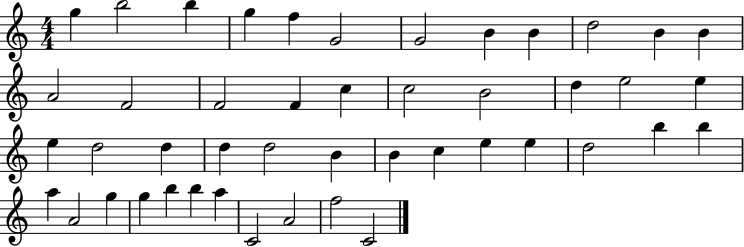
X:1
T:
M:4/4
L:1/8
K:C
g2 b4 b2 | g2 f2 G4 | G4 B2 B2 | d4 B2 B2 |
A4 F4 | F4 F2 c2 | c4 B4 | d2 e4 e2 |
e2 d4 d2 | d2 d4 B2 | B2 c2 e2 e2 | d4 b2 b2 |
a2 A4 g2 | g2 b2 b2 a2 | C4 A4 | f4 C4 |]